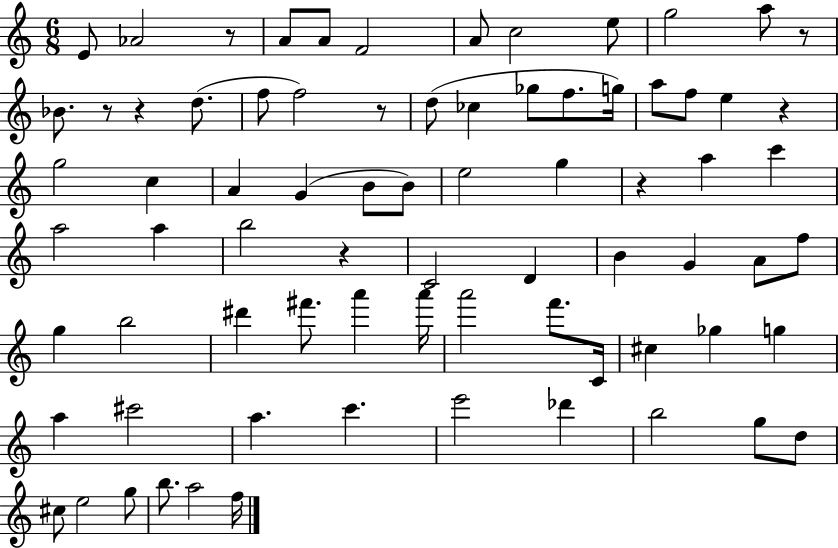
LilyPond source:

{
  \clef treble
  \numericTimeSignature
  \time 6/8
  \key c \major
  e'8 aes'2 r8 | a'8 a'8 f'2 | a'8 c''2 e''8 | g''2 a''8 r8 | \break bes'8. r8 r4 d''8.( | f''8 f''2) r8 | d''8( ces''4 ges''8 f''8. g''16) | a''8 f''8 e''4 r4 | \break g''2 c''4 | a'4 g'4( b'8 b'8) | e''2 g''4 | r4 a''4 c'''4 | \break a''2 a''4 | b''2 r4 | c'2 d'4 | b'4 g'4 a'8 f''8 | \break g''4 b''2 | dis'''4 fis'''8. a'''4 a'''16 | a'''2 f'''8. c'16 | cis''4 ges''4 g''4 | \break a''4 cis'''2 | a''4. c'''4. | e'''2 des'''4 | b''2 g''8 d''8 | \break cis''8 e''2 g''8 | b''8. a''2 f''16 | \bar "|."
}